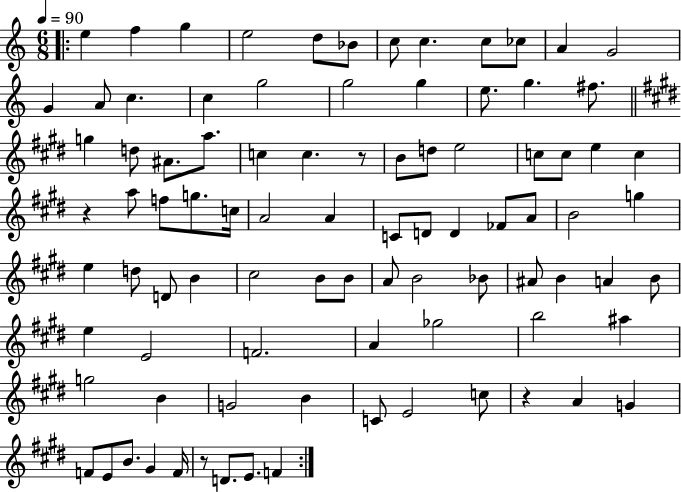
E5/q F5/q G5/q E5/h D5/e Bb4/e C5/e C5/q. C5/e Cb5/e A4/q G4/h G4/q A4/e C5/q. C5/q G5/h G5/h G5/q E5/e. G5/q. F#5/e. G5/q D5/e A#4/e. A5/e. C5/q C5/q. R/e B4/e D5/e E5/h C5/e C5/e E5/q C5/q R/q A5/e F5/e G5/e. C5/s A4/h A4/q C4/e D4/e D4/q Fb4/e A4/e B4/h G5/q E5/q D5/e D4/e B4/q C#5/h B4/e B4/e A4/e B4/h Bb4/e A#4/e B4/q A4/q B4/e E5/q E4/h F4/h. A4/q Gb5/h B5/h A#5/q G5/h B4/q G4/h B4/q C4/e E4/h C5/e R/q A4/q G4/q F4/e E4/e B4/e. G#4/q F4/s R/e D4/e. E4/e. F4/q